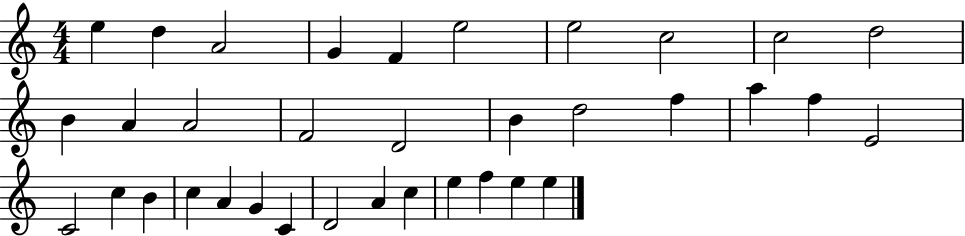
E5/q D5/q A4/h G4/q F4/q E5/h E5/h C5/h C5/h D5/h B4/q A4/q A4/h F4/h D4/h B4/q D5/h F5/q A5/q F5/q E4/h C4/h C5/q B4/q C5/q A4/q G4/q C4/q D4/h A4/q C5/q E5/q F5/q E5/q E5/q